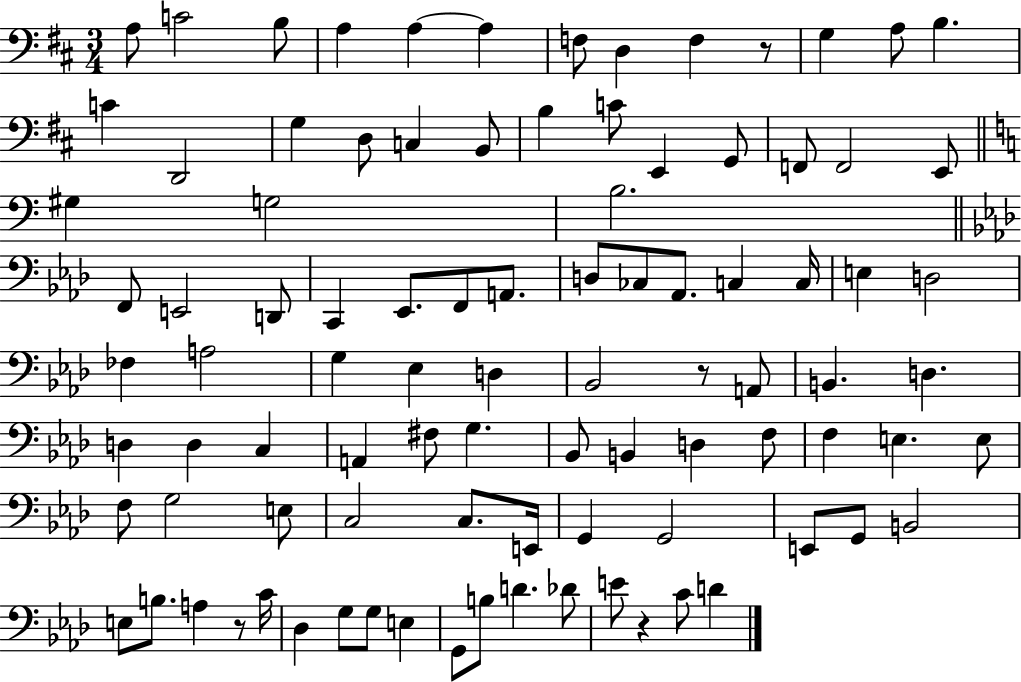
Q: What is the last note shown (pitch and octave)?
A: D4